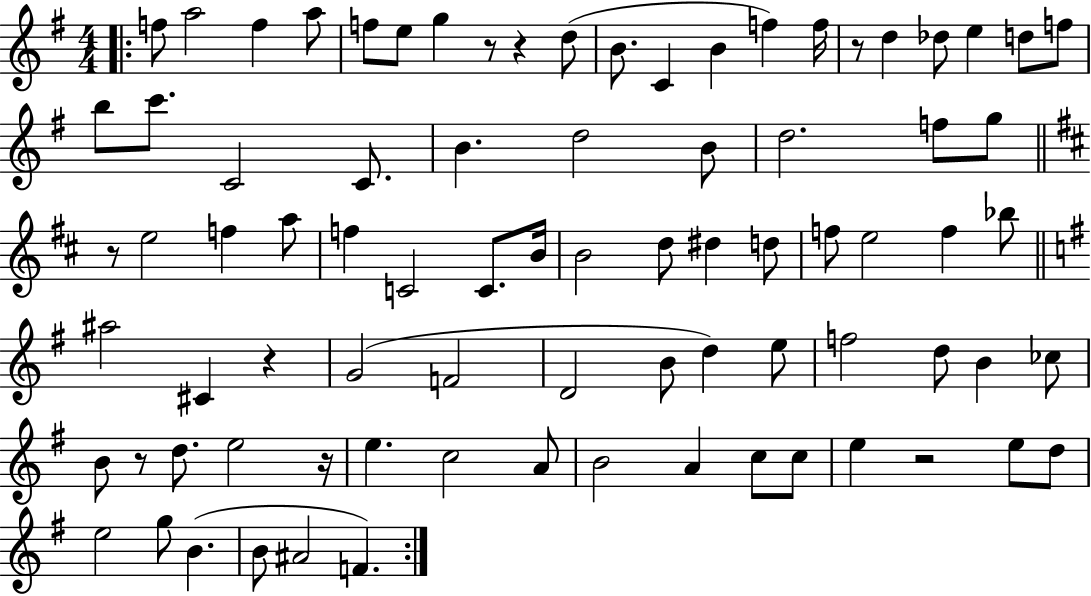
X:1
T:
M:4/4
L:1/8
K:G
|: =f a4 =f2 a | =f e g2 z z2 (d | B3/2 C2 B2 =f2) =f/2 | z d2 _d e2 =d =f |
b c'3/2 C4 C3/2 | B3 d4 B | d6 =f g ||
K:D
z e4 =f2 a | =f2 =C4 =C3/2 B/2 | B4 d ^d2 =d | =f e4 =f2 _b ||
K:G
^a4 ^C2 z2 | (G4 =F4 | D4 B d2) e | =f4 d B2 _c |
B z d3/2 e4 z/2 | e3 c4 A | B4 A2 c c | e2 z4 e d |
e4 g (B3 | B ^A4 =F3) :|